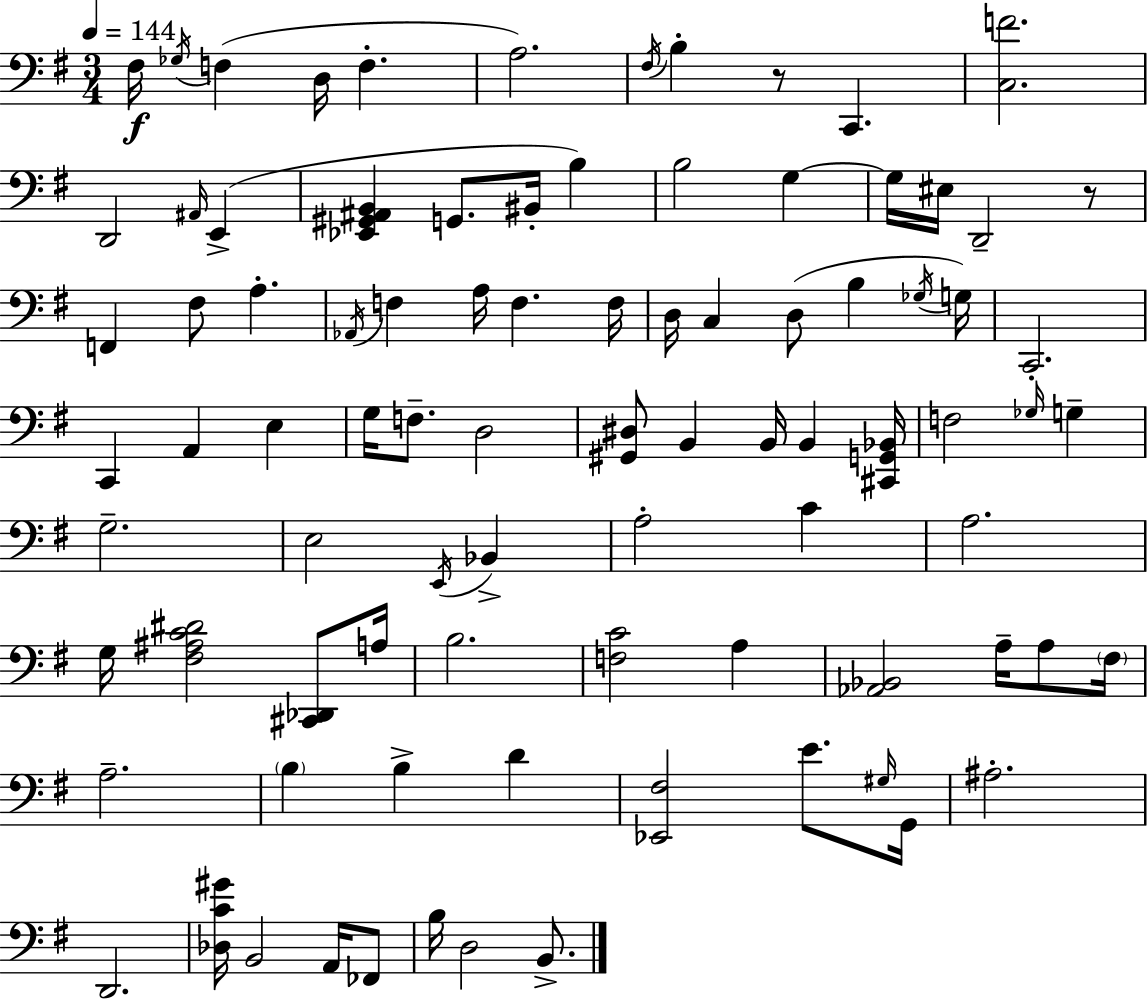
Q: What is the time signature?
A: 3/4